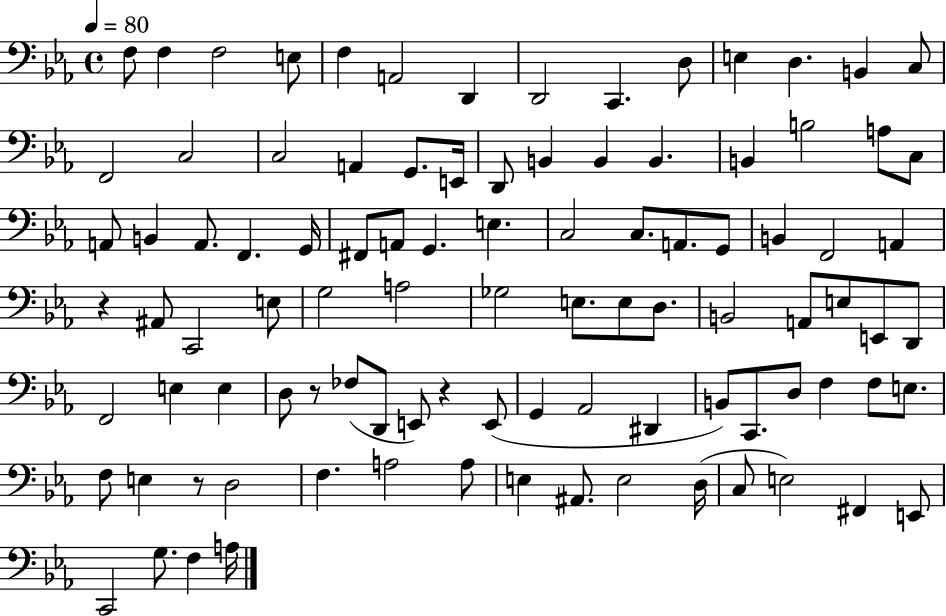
F3/e F3/q F3/h E3/e F3/q A2/h D2/q D2/h C2/q. D3/e E3/q D3/q. B2/q C3/e F2/h C3/h C3/h A2/q G2/e. E2/s D2/e B2/q B2/q B2/q. B2/q B3/h A3/e C3/e A2/e B2/q A2/e. F2/q. G2/s F#2/e A2/e G2/q. E3/q. C3/h C3/e. A2/e. G2/e B2/q F2/h A2/q R/q A#2/e C2/h E3/e G3/h A3/h Gb3/h E3/e. E3/e D3/e. B2/h A2/e E3/e E2/e D2/e F2/h E3/q E3/q D3/e R/e Fb3/e D2/e E2/e R/q E2/e G2/q Ab2/h D#2/q B2/e C2/e. D3/e F3/q F3/e E3/e. F3/e E3/q R/e D3/h F3/q. A3/h A3/e E3/q A#2/e. E3/h D3/s C3/e E3/h F#2/q E2/e C2/h G3/e. F3/q A3/s